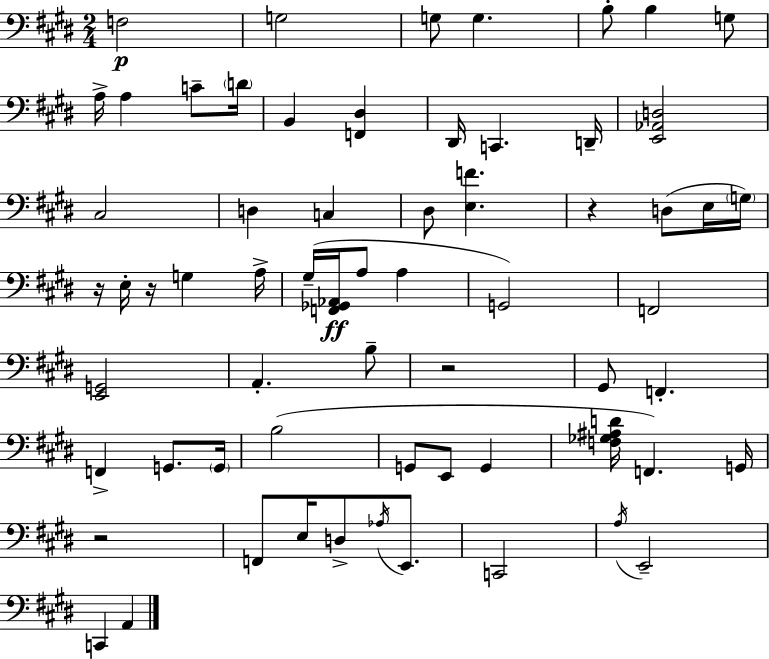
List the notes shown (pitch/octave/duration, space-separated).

F3/h G3/h G3/e G3/q. B3/e B3/q G3/e A3/s A3/q C4/e D4/s B2/q [F2,D#3]/q D#2/s C2/q. D2/s [E2,Ab2,D3]/h C#3/h D3/q C3/q D#3/e [E3,F4]/q. R/q D3/e E3/s G3/s R/s E3/s R/s G3/q A3/s G#3/s [F2,Gb2,Ab2]/s A3/e A3/q G2/h F2/h [E2,G2]/h A2/q. B3/e R/h G#2/e F2/q. F2/q G2/e. G2/s B3/h G2/e E2/e G2/q [F3,Gb3,A#3,D4]/s F2/q. G2/s R/h F2/e E3/s D3/e {Ab3/s} E2/e. C2/h {A3/s} E2/h C2/q A2/q